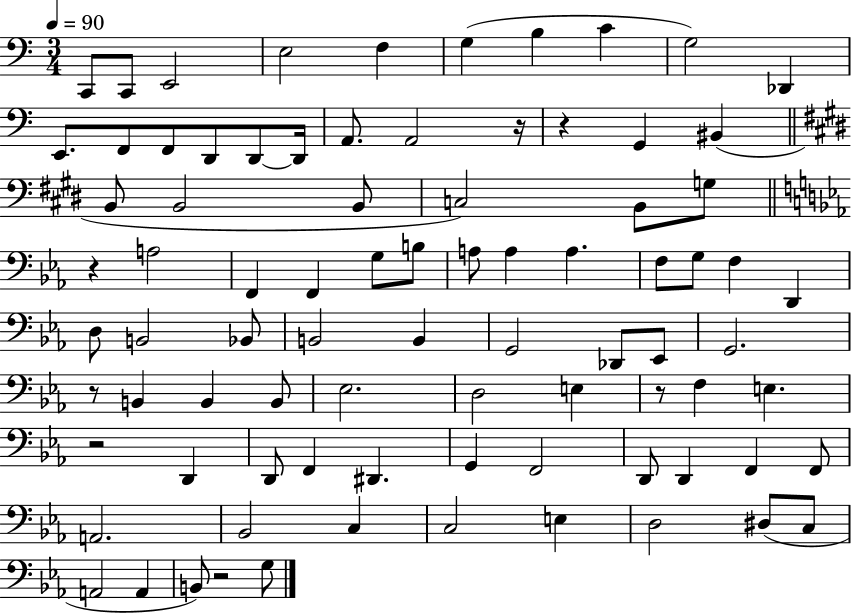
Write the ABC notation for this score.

X:1
T:
M:3/4
L:1/8
Q:1/4=90
K:C clef=bass
C,, C,, E,,4 | E,4 F,2 | (G,2 B,2 C2 | G,4) _D,,2 |
E,,3/2 F,, F,, D,, D,,- D,,/2 | A,,3/2 A,,4 z/2 | z2 G,,2 (^B,,2 ||
K:E clef=bass
B,, B,,4 B,, | =C,4) B,, =G, ||
K:Cm clef=bass
z2 =A,4 | F,,2 F,,2 G, =B, | =A, =A,2 =A,3 | F, G, F,2 D,,2 |
D, =B,,4 _B,, | =B,,4 =B,,2 | G,,4 _D,, E,, | G,,6 |
z =B,,2 =B,,2 =B,, | E,6 | D,4 =E,2 | z F,2 =E,3 |
z4 D,,2 | D,, F,,2 ^D,,3 | G,,2 F,,4 | D,, D,,2 F,,2 F,, |
=A,,6 | B,,4 C,2 | C,4 =E,2 | D,4 (^D, C, |
=A,,4 =A,,2 | =B,,) z4 G, |]